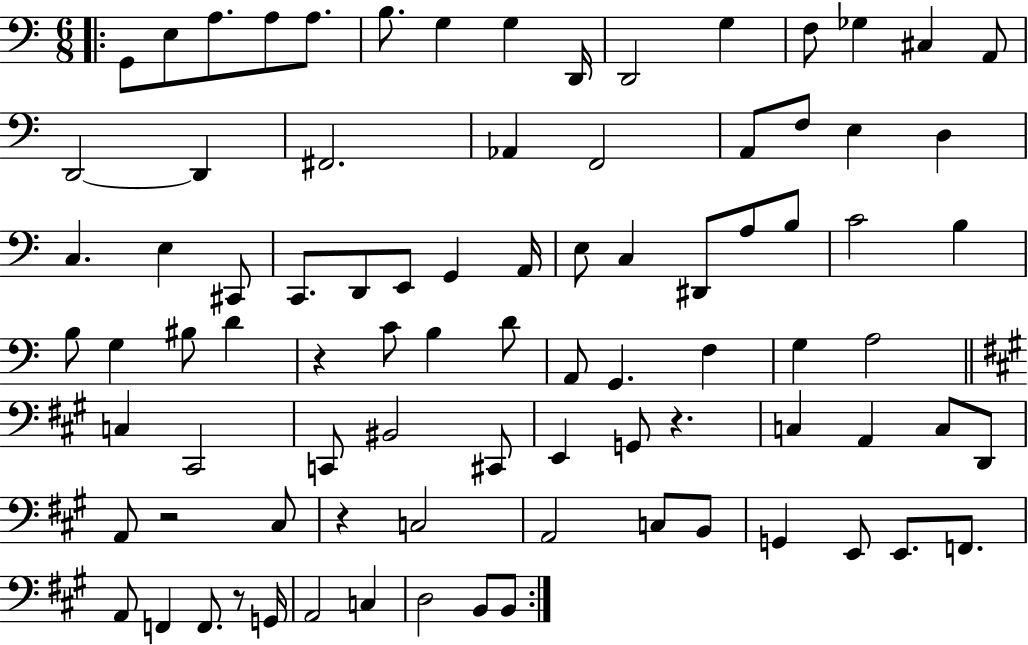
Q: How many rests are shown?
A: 5